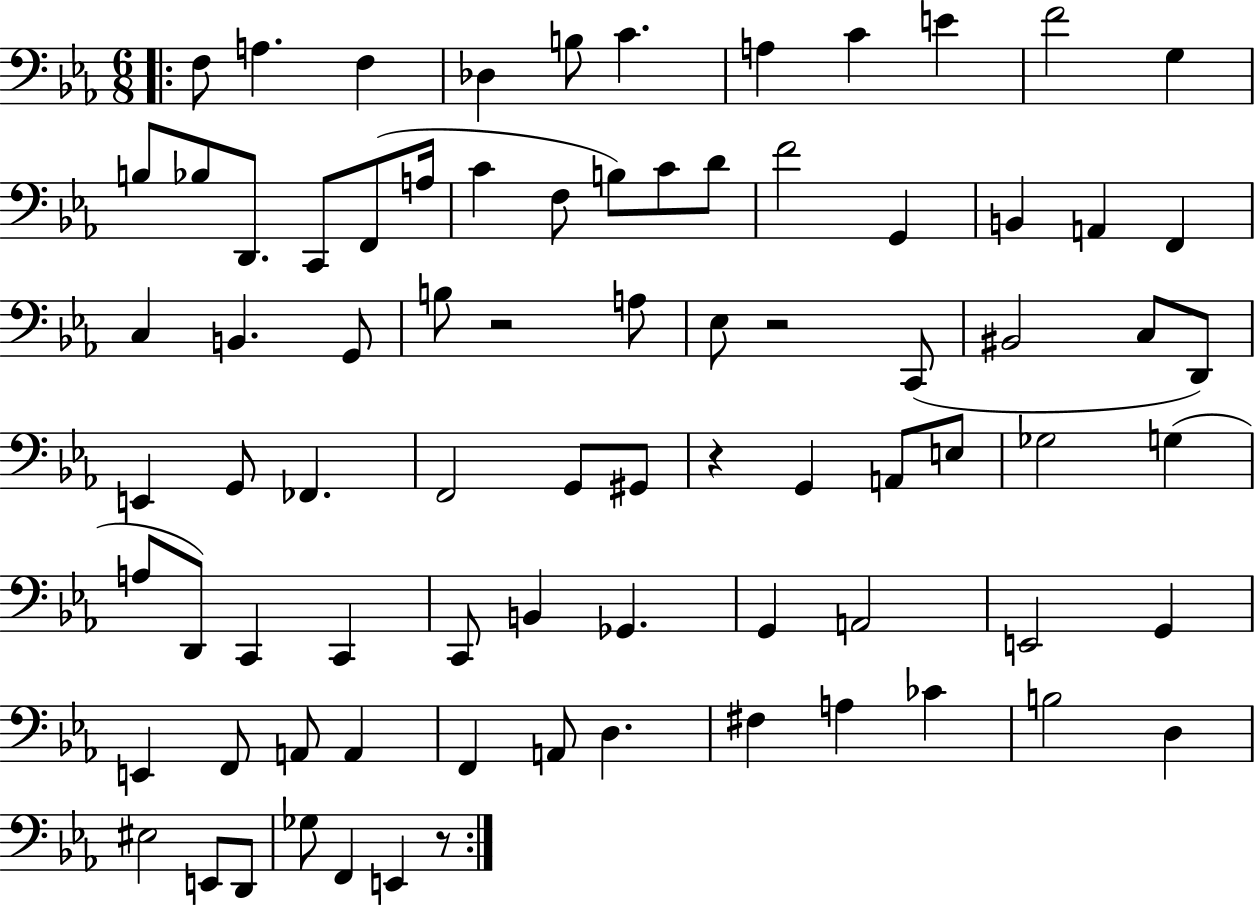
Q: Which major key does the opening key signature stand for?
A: Eb major